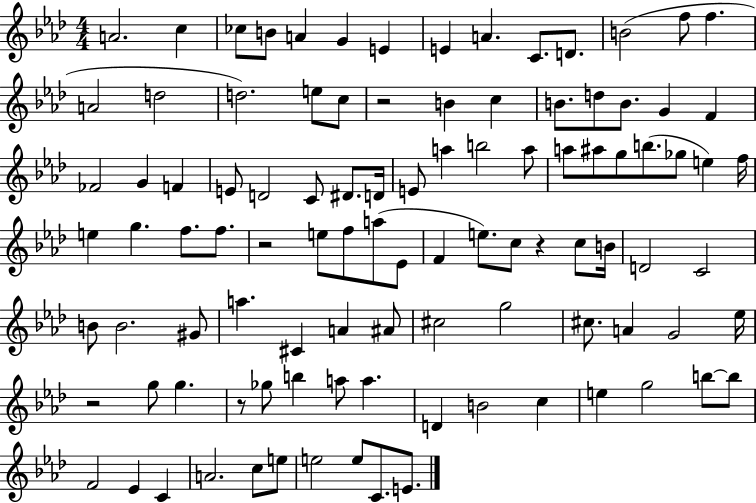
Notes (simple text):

A4/h. C5/q Cb5/e B4/e A4/q G4/q E4/q E4/q A4/q. C4/e. D4/e. B4/h F5/e F5/q. A4/h D5/h D5/h. E5/e C5/e R/h B4/q C5/q B4/e. D5/e B4/e. G4/q F4/q Fb4/h G4/q F4/q E4/e D4/h C4/e D#4/e. D4/s E4/e A5/q B5/h A5/e A5/e A#5/e G5/e B5/e. Gb5/e E5/q F5/s E5/q G5/q. F5/e. F5/e. R/h E5/e F5/e A5/e Eb4/e F4/q E5/e. C5/e R/q C5/e B4/s D4/h C4/h B4/e B4/h. G#4/e A5/q. C#4/q A4/q A#4/e C#5/h G5/h C#5/e. A4/q G4/h Eb5/s R/h G5/e G5/q. R/e Gb5/e B5/q A5/e A5/q. D4/q B4/h C5/q E5/q G5/h B5/e B5/e F4/h Eb4/q C4/q A4/h. C5/e E5/e E5/h E5/e C4/e. E4/e.